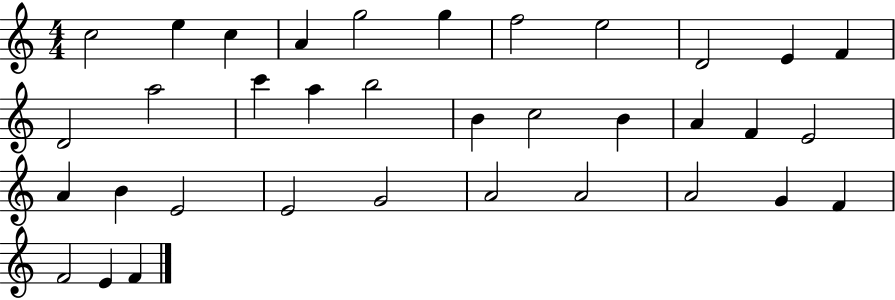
X:1
T:
M:4/4
L:1/8
K:C
c4 e2 c2 | A2 g4 g2 | f4 e4 | D4 E2 F2 |
D4 a4 | c'2 a2 b4 | B2 c4 B2 | A2 F2 E4 |
A2 B2 E4 | E4 G4 | A4 A4 | A4 G2 F2 |
F4 E2 F2 |]